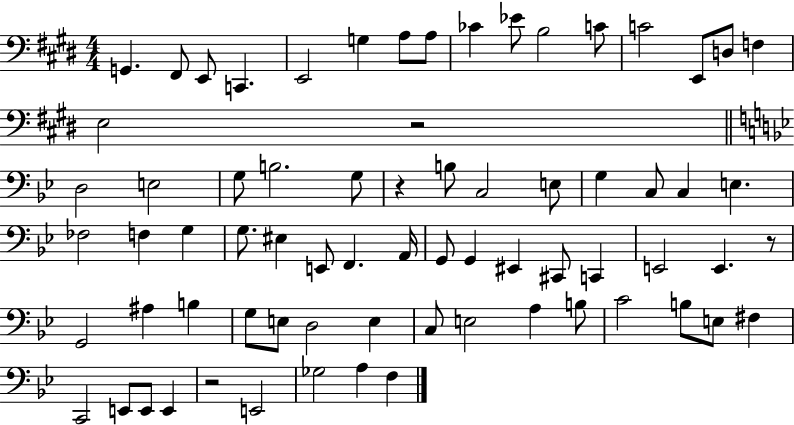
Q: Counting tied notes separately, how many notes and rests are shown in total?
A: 71